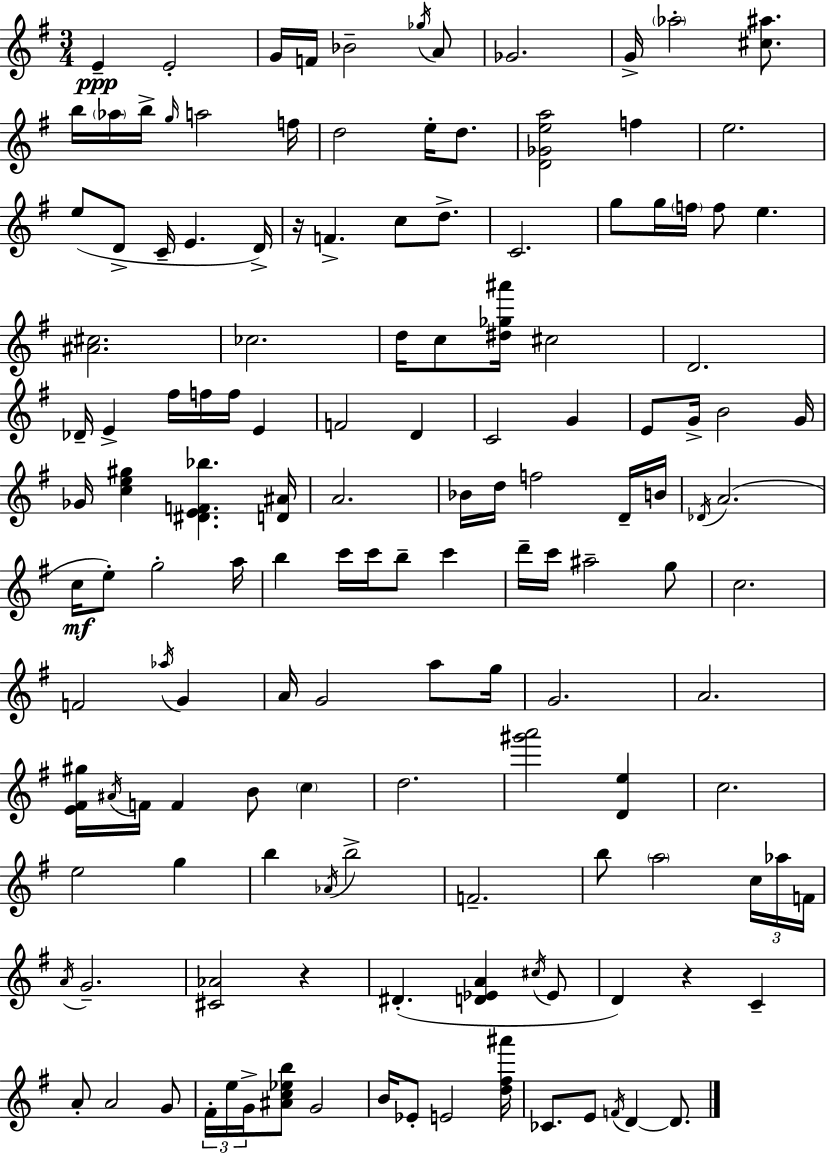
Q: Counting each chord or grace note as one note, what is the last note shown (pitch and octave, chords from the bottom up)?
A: D4